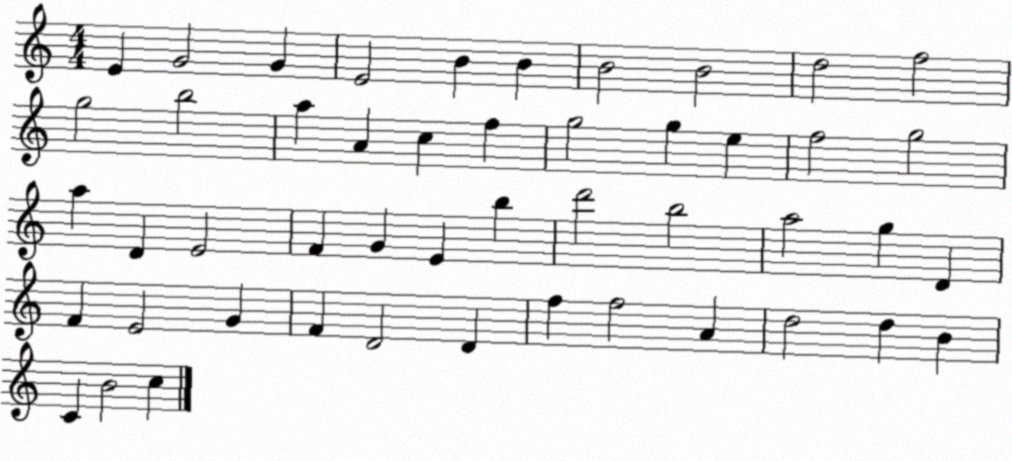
X:1
T:
M:4/4
L:1/8
K:C
E2 G4 G2 | E4 B2 B2 | B4 B4 | d4 f4 |
g4 b4 | a2 A2 c2 f2 | g4 g2 e2 | f4 g4 |
a2 D2 E4 | F2 G2 E2 b2 | d'4 b4 | a4 g2 D2 |
F2 E4 G2 | F2 D4 D2 | f2 f4 A2 | d4 d2 B2 |
C2 B4 c2 |]